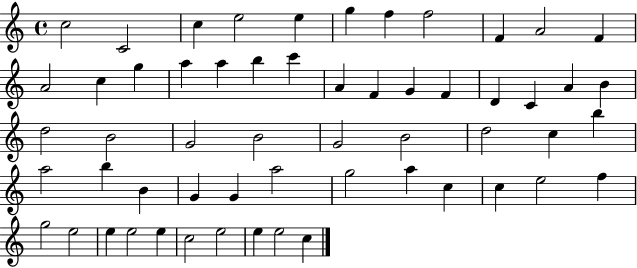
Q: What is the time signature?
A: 4/4